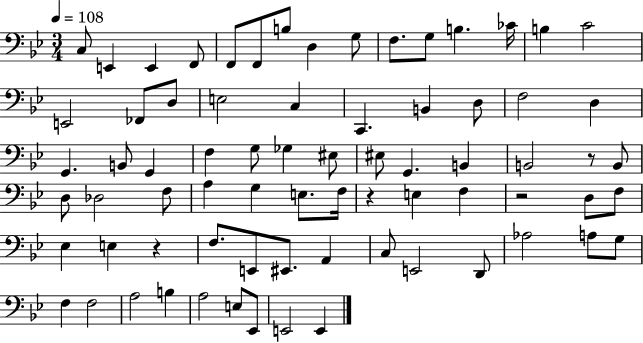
X:1
T:
M:3/4
L:1/8
Q:1/4=108
K:Bb clef=bass
C, =E,,2 =E,,2 F,, | F,, F,, =B, D,2 G, | F,3/2 G, =B,3 _C/2 | =B,2 C4 |
=E,,4 _F,, D, | =E,4 C,2 | C,,3 =B,,2 D, | F,4 D,2 |
G,,3 =B,, G,,2 | F,2 G, _G,2 ^E, | ^E, G,,3 =B,,2 | =B,,4 z =B,, |
D, _D,4 F, | A,2 G,2 =E,3/2 F,/2 | z2 =E,2 F,2 | z4 D, F, |
E,2 =E,2 z2 | F,3/2 =E,, ^E,,3/2 A,,2 | C, =E,,4 D,, | _A,4 =A, G, |
F,2 F,4 | A,4 =B,2 | A,4 =E, _E,, | =E,,4 =E,,2 |]